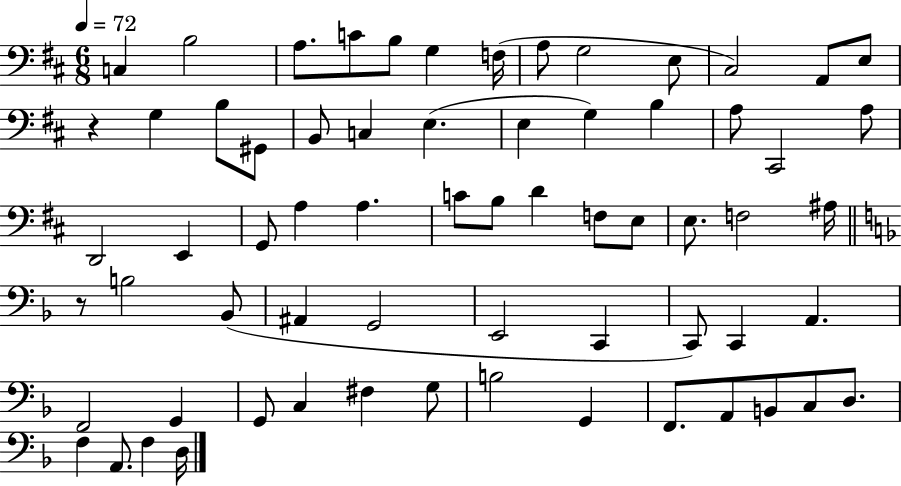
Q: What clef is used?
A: bass